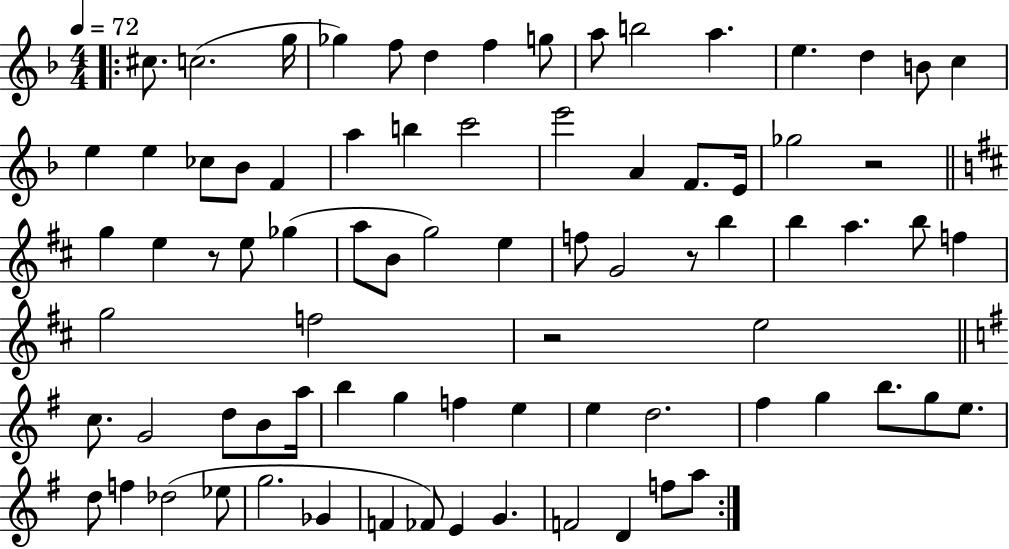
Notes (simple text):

C#5/e. C5/h. G5/s Gb5/q F5/e D5/q F5/q G5/e A5/e B5/h A5/q. E5/q. D5/q B4/e C5/q E5/q E5/q Cb5/e Bb4/e F4/q A5/q B5/q C6/h E6/h A4/q F4/e. E4/s Gb5/h R/h G5/q E5/q R/e E5/e Gb5/q A5/e B4/e G5/h E5/q F5/e G4/h R/e B5/q B5/q A5/q. B5/e F5/q G5/h F5/h R/h E5/h C5/e. G4/h D5/e B4/e A5/s B5/q G5/q F5/q E5/q E5/q D5/h. F#5/q G5/q B5/e. G5/e E5/e. D5/e F5/q Db5/h Eb5/e G5/h. Gb4/q F4/q Fb4/e E4/q G4/q. F4/h D4/q F5/e A5/e